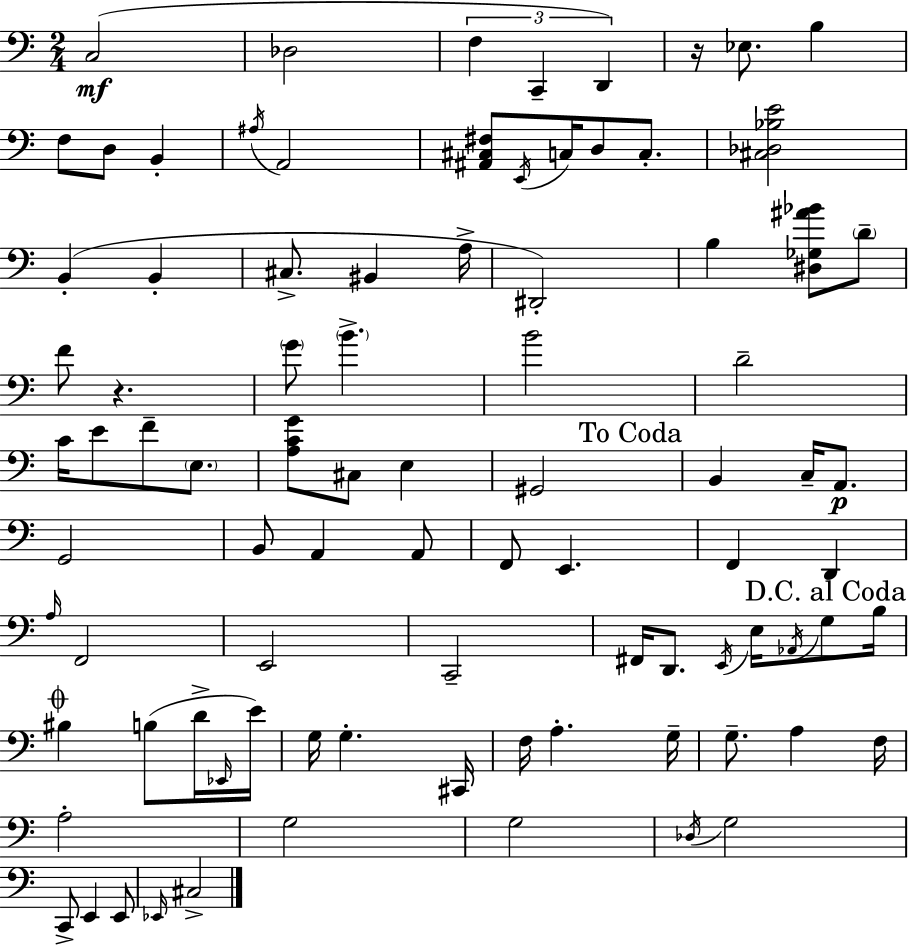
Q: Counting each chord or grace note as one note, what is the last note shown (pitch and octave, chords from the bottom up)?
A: C#3